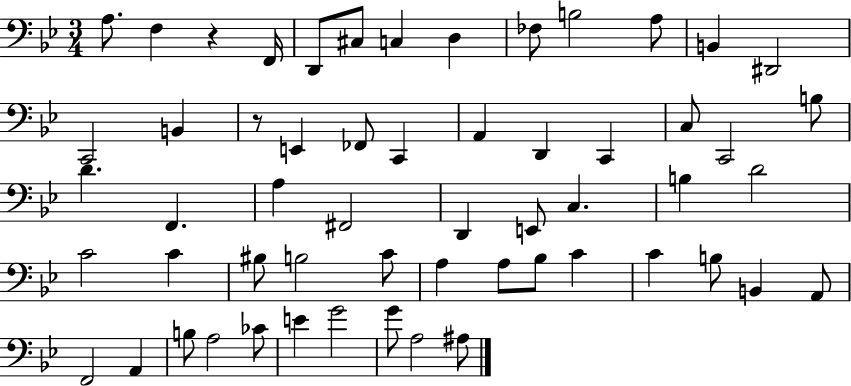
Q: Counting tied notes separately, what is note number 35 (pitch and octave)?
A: B#3